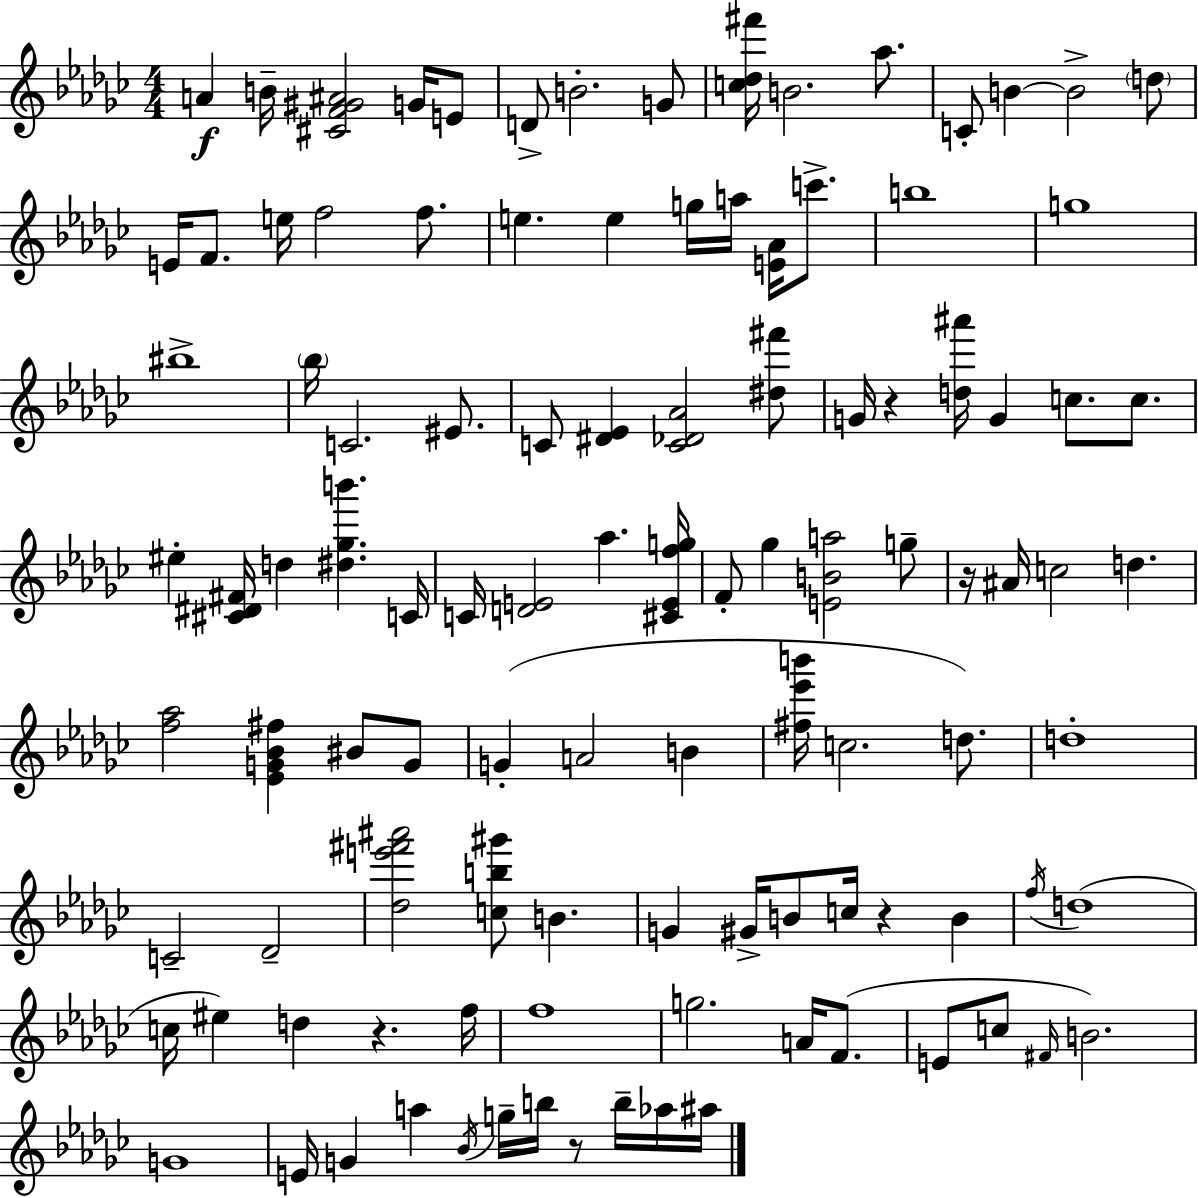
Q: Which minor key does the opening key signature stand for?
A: Eb minor